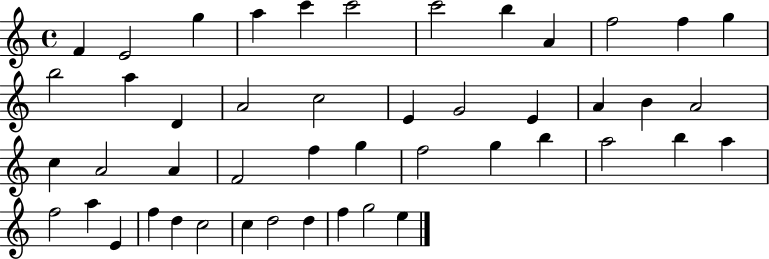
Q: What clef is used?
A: treble